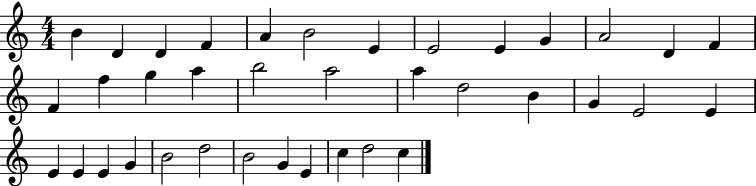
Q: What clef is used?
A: treble